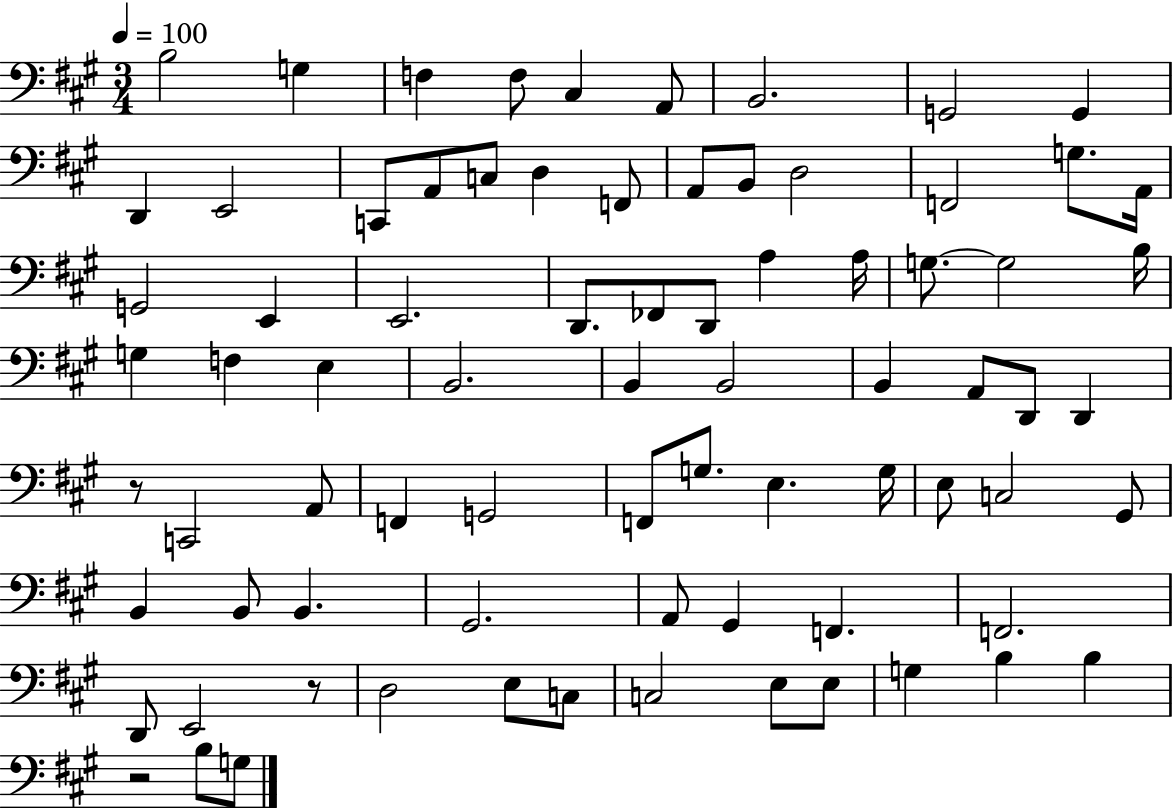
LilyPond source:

{
  \clef bass
  \numericTimeSignature
  \time 3/4
  \key a \major
  \tempo 4 = 100
  b2 g4 | f4 f8 cis4 a,8 | b,2. | g,2 g,4 | \break d,4 e,2 | c,8 a,8 c8 d4 f,8 | a,8 b,8 d2 | f,2 g8. a,16 | \break g,2 e,4 | e,2. | d,8. fes,8 d,8 a4 a16 | g8.~ g2 b16 | \break g4 f4 e4 | b,2. | b,4 b,2 | b,4 a,8 d,8 d,4 | \break r8 c,2 a,8 | f,4 g,2 | f,8 g8. e4. g16 | e8 c2 gis,8 | \break b,4 b,8 b,4. | gis,2. | a,8 gis,4 f,4. | f,2. | \break d,8 e,2 r8 | d2 e8 c8 | c2 e8 e8 | g4 b4 b4 | \break r2 b8 g8 | \bar "|."
}